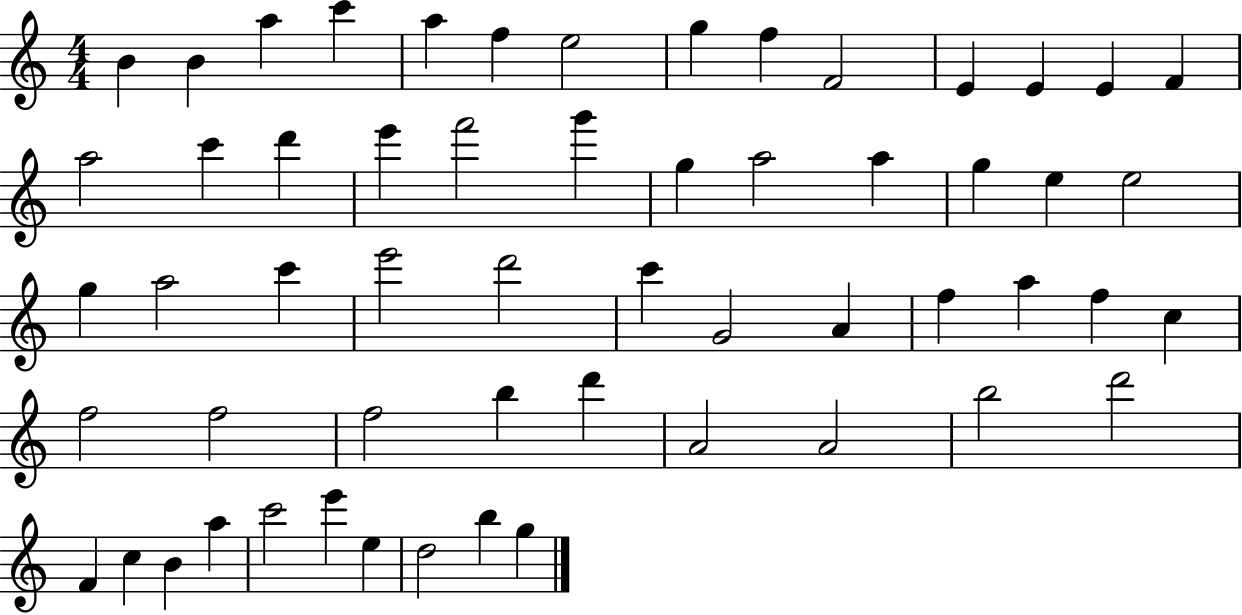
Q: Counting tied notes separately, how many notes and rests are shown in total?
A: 57